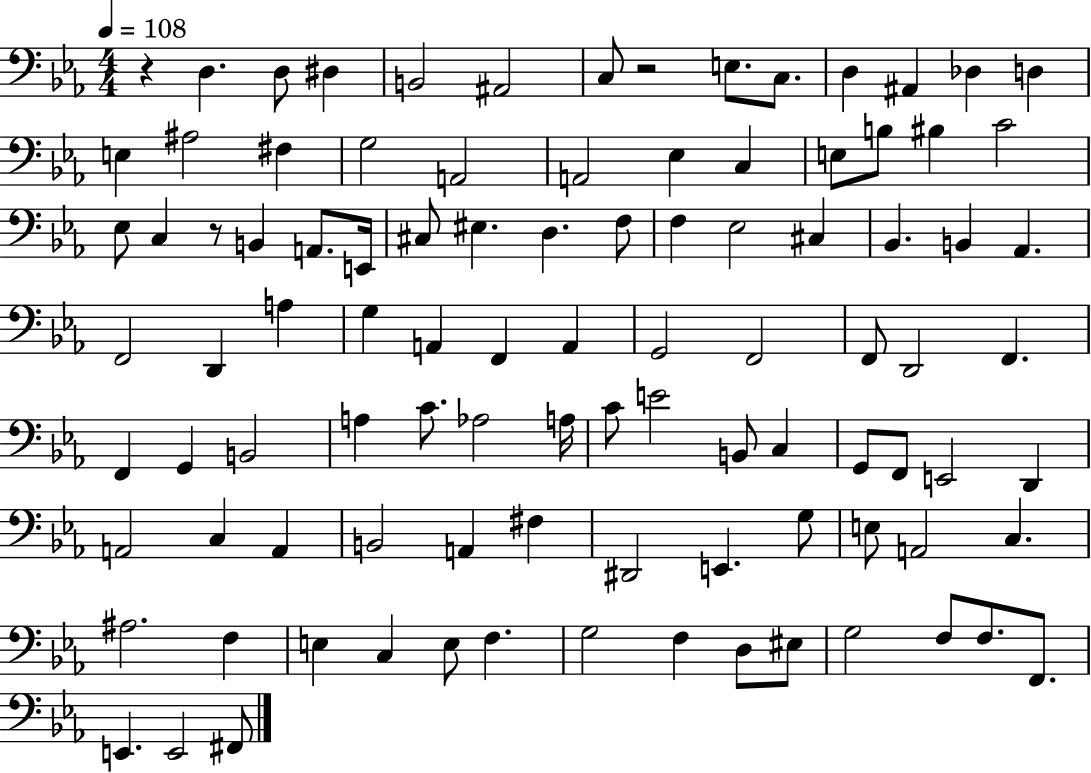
R/q D3/q. D3/e D#3/q B2/h A#2/h C3/e R/h E3/e. C3/e. D3/q A#2/q Db3/q D3/q E3/q A#3/h F#3/q G3/h A2/h A2/h Eb3/q C3/q E3/e B3/e B#3/q C4/h Eb3/e C3/q R/e B2/q A2/e. E2/s C#3/e E#3/q. D3/q. F3/e F3/q Eb3/h C#3/q Bb2/q. B2/q Ab2/q. F2/h D2/q A3/q G3/q A2/q F2/q A2/q G2/h F2/h F2/e D2/h F2/q. F2/q G2/q B2/h A3/q C4/e. Ab3/h A3/s C4/e E4/h B2/e C3/q G2/e F2/e E2/h D2/q A2/h C3/q A2/q B2/h A2/q F#3/q D#2/h E2/q. G3/e E3/e A2/h C3/q. A#3/h. F3/q E3/q C3/q E3/e F3/q. G3/h F3/q D3/e E#3/e G3/h F3/e F3/e. F2/e. E2/q. E2/h F#2/e